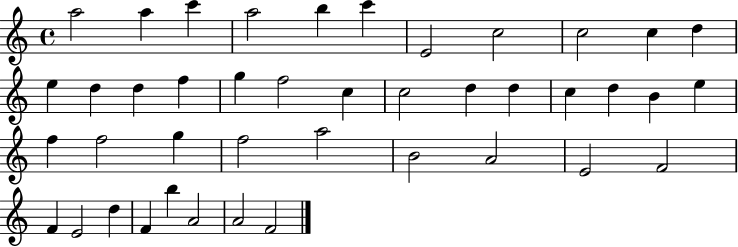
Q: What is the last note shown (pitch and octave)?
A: F4